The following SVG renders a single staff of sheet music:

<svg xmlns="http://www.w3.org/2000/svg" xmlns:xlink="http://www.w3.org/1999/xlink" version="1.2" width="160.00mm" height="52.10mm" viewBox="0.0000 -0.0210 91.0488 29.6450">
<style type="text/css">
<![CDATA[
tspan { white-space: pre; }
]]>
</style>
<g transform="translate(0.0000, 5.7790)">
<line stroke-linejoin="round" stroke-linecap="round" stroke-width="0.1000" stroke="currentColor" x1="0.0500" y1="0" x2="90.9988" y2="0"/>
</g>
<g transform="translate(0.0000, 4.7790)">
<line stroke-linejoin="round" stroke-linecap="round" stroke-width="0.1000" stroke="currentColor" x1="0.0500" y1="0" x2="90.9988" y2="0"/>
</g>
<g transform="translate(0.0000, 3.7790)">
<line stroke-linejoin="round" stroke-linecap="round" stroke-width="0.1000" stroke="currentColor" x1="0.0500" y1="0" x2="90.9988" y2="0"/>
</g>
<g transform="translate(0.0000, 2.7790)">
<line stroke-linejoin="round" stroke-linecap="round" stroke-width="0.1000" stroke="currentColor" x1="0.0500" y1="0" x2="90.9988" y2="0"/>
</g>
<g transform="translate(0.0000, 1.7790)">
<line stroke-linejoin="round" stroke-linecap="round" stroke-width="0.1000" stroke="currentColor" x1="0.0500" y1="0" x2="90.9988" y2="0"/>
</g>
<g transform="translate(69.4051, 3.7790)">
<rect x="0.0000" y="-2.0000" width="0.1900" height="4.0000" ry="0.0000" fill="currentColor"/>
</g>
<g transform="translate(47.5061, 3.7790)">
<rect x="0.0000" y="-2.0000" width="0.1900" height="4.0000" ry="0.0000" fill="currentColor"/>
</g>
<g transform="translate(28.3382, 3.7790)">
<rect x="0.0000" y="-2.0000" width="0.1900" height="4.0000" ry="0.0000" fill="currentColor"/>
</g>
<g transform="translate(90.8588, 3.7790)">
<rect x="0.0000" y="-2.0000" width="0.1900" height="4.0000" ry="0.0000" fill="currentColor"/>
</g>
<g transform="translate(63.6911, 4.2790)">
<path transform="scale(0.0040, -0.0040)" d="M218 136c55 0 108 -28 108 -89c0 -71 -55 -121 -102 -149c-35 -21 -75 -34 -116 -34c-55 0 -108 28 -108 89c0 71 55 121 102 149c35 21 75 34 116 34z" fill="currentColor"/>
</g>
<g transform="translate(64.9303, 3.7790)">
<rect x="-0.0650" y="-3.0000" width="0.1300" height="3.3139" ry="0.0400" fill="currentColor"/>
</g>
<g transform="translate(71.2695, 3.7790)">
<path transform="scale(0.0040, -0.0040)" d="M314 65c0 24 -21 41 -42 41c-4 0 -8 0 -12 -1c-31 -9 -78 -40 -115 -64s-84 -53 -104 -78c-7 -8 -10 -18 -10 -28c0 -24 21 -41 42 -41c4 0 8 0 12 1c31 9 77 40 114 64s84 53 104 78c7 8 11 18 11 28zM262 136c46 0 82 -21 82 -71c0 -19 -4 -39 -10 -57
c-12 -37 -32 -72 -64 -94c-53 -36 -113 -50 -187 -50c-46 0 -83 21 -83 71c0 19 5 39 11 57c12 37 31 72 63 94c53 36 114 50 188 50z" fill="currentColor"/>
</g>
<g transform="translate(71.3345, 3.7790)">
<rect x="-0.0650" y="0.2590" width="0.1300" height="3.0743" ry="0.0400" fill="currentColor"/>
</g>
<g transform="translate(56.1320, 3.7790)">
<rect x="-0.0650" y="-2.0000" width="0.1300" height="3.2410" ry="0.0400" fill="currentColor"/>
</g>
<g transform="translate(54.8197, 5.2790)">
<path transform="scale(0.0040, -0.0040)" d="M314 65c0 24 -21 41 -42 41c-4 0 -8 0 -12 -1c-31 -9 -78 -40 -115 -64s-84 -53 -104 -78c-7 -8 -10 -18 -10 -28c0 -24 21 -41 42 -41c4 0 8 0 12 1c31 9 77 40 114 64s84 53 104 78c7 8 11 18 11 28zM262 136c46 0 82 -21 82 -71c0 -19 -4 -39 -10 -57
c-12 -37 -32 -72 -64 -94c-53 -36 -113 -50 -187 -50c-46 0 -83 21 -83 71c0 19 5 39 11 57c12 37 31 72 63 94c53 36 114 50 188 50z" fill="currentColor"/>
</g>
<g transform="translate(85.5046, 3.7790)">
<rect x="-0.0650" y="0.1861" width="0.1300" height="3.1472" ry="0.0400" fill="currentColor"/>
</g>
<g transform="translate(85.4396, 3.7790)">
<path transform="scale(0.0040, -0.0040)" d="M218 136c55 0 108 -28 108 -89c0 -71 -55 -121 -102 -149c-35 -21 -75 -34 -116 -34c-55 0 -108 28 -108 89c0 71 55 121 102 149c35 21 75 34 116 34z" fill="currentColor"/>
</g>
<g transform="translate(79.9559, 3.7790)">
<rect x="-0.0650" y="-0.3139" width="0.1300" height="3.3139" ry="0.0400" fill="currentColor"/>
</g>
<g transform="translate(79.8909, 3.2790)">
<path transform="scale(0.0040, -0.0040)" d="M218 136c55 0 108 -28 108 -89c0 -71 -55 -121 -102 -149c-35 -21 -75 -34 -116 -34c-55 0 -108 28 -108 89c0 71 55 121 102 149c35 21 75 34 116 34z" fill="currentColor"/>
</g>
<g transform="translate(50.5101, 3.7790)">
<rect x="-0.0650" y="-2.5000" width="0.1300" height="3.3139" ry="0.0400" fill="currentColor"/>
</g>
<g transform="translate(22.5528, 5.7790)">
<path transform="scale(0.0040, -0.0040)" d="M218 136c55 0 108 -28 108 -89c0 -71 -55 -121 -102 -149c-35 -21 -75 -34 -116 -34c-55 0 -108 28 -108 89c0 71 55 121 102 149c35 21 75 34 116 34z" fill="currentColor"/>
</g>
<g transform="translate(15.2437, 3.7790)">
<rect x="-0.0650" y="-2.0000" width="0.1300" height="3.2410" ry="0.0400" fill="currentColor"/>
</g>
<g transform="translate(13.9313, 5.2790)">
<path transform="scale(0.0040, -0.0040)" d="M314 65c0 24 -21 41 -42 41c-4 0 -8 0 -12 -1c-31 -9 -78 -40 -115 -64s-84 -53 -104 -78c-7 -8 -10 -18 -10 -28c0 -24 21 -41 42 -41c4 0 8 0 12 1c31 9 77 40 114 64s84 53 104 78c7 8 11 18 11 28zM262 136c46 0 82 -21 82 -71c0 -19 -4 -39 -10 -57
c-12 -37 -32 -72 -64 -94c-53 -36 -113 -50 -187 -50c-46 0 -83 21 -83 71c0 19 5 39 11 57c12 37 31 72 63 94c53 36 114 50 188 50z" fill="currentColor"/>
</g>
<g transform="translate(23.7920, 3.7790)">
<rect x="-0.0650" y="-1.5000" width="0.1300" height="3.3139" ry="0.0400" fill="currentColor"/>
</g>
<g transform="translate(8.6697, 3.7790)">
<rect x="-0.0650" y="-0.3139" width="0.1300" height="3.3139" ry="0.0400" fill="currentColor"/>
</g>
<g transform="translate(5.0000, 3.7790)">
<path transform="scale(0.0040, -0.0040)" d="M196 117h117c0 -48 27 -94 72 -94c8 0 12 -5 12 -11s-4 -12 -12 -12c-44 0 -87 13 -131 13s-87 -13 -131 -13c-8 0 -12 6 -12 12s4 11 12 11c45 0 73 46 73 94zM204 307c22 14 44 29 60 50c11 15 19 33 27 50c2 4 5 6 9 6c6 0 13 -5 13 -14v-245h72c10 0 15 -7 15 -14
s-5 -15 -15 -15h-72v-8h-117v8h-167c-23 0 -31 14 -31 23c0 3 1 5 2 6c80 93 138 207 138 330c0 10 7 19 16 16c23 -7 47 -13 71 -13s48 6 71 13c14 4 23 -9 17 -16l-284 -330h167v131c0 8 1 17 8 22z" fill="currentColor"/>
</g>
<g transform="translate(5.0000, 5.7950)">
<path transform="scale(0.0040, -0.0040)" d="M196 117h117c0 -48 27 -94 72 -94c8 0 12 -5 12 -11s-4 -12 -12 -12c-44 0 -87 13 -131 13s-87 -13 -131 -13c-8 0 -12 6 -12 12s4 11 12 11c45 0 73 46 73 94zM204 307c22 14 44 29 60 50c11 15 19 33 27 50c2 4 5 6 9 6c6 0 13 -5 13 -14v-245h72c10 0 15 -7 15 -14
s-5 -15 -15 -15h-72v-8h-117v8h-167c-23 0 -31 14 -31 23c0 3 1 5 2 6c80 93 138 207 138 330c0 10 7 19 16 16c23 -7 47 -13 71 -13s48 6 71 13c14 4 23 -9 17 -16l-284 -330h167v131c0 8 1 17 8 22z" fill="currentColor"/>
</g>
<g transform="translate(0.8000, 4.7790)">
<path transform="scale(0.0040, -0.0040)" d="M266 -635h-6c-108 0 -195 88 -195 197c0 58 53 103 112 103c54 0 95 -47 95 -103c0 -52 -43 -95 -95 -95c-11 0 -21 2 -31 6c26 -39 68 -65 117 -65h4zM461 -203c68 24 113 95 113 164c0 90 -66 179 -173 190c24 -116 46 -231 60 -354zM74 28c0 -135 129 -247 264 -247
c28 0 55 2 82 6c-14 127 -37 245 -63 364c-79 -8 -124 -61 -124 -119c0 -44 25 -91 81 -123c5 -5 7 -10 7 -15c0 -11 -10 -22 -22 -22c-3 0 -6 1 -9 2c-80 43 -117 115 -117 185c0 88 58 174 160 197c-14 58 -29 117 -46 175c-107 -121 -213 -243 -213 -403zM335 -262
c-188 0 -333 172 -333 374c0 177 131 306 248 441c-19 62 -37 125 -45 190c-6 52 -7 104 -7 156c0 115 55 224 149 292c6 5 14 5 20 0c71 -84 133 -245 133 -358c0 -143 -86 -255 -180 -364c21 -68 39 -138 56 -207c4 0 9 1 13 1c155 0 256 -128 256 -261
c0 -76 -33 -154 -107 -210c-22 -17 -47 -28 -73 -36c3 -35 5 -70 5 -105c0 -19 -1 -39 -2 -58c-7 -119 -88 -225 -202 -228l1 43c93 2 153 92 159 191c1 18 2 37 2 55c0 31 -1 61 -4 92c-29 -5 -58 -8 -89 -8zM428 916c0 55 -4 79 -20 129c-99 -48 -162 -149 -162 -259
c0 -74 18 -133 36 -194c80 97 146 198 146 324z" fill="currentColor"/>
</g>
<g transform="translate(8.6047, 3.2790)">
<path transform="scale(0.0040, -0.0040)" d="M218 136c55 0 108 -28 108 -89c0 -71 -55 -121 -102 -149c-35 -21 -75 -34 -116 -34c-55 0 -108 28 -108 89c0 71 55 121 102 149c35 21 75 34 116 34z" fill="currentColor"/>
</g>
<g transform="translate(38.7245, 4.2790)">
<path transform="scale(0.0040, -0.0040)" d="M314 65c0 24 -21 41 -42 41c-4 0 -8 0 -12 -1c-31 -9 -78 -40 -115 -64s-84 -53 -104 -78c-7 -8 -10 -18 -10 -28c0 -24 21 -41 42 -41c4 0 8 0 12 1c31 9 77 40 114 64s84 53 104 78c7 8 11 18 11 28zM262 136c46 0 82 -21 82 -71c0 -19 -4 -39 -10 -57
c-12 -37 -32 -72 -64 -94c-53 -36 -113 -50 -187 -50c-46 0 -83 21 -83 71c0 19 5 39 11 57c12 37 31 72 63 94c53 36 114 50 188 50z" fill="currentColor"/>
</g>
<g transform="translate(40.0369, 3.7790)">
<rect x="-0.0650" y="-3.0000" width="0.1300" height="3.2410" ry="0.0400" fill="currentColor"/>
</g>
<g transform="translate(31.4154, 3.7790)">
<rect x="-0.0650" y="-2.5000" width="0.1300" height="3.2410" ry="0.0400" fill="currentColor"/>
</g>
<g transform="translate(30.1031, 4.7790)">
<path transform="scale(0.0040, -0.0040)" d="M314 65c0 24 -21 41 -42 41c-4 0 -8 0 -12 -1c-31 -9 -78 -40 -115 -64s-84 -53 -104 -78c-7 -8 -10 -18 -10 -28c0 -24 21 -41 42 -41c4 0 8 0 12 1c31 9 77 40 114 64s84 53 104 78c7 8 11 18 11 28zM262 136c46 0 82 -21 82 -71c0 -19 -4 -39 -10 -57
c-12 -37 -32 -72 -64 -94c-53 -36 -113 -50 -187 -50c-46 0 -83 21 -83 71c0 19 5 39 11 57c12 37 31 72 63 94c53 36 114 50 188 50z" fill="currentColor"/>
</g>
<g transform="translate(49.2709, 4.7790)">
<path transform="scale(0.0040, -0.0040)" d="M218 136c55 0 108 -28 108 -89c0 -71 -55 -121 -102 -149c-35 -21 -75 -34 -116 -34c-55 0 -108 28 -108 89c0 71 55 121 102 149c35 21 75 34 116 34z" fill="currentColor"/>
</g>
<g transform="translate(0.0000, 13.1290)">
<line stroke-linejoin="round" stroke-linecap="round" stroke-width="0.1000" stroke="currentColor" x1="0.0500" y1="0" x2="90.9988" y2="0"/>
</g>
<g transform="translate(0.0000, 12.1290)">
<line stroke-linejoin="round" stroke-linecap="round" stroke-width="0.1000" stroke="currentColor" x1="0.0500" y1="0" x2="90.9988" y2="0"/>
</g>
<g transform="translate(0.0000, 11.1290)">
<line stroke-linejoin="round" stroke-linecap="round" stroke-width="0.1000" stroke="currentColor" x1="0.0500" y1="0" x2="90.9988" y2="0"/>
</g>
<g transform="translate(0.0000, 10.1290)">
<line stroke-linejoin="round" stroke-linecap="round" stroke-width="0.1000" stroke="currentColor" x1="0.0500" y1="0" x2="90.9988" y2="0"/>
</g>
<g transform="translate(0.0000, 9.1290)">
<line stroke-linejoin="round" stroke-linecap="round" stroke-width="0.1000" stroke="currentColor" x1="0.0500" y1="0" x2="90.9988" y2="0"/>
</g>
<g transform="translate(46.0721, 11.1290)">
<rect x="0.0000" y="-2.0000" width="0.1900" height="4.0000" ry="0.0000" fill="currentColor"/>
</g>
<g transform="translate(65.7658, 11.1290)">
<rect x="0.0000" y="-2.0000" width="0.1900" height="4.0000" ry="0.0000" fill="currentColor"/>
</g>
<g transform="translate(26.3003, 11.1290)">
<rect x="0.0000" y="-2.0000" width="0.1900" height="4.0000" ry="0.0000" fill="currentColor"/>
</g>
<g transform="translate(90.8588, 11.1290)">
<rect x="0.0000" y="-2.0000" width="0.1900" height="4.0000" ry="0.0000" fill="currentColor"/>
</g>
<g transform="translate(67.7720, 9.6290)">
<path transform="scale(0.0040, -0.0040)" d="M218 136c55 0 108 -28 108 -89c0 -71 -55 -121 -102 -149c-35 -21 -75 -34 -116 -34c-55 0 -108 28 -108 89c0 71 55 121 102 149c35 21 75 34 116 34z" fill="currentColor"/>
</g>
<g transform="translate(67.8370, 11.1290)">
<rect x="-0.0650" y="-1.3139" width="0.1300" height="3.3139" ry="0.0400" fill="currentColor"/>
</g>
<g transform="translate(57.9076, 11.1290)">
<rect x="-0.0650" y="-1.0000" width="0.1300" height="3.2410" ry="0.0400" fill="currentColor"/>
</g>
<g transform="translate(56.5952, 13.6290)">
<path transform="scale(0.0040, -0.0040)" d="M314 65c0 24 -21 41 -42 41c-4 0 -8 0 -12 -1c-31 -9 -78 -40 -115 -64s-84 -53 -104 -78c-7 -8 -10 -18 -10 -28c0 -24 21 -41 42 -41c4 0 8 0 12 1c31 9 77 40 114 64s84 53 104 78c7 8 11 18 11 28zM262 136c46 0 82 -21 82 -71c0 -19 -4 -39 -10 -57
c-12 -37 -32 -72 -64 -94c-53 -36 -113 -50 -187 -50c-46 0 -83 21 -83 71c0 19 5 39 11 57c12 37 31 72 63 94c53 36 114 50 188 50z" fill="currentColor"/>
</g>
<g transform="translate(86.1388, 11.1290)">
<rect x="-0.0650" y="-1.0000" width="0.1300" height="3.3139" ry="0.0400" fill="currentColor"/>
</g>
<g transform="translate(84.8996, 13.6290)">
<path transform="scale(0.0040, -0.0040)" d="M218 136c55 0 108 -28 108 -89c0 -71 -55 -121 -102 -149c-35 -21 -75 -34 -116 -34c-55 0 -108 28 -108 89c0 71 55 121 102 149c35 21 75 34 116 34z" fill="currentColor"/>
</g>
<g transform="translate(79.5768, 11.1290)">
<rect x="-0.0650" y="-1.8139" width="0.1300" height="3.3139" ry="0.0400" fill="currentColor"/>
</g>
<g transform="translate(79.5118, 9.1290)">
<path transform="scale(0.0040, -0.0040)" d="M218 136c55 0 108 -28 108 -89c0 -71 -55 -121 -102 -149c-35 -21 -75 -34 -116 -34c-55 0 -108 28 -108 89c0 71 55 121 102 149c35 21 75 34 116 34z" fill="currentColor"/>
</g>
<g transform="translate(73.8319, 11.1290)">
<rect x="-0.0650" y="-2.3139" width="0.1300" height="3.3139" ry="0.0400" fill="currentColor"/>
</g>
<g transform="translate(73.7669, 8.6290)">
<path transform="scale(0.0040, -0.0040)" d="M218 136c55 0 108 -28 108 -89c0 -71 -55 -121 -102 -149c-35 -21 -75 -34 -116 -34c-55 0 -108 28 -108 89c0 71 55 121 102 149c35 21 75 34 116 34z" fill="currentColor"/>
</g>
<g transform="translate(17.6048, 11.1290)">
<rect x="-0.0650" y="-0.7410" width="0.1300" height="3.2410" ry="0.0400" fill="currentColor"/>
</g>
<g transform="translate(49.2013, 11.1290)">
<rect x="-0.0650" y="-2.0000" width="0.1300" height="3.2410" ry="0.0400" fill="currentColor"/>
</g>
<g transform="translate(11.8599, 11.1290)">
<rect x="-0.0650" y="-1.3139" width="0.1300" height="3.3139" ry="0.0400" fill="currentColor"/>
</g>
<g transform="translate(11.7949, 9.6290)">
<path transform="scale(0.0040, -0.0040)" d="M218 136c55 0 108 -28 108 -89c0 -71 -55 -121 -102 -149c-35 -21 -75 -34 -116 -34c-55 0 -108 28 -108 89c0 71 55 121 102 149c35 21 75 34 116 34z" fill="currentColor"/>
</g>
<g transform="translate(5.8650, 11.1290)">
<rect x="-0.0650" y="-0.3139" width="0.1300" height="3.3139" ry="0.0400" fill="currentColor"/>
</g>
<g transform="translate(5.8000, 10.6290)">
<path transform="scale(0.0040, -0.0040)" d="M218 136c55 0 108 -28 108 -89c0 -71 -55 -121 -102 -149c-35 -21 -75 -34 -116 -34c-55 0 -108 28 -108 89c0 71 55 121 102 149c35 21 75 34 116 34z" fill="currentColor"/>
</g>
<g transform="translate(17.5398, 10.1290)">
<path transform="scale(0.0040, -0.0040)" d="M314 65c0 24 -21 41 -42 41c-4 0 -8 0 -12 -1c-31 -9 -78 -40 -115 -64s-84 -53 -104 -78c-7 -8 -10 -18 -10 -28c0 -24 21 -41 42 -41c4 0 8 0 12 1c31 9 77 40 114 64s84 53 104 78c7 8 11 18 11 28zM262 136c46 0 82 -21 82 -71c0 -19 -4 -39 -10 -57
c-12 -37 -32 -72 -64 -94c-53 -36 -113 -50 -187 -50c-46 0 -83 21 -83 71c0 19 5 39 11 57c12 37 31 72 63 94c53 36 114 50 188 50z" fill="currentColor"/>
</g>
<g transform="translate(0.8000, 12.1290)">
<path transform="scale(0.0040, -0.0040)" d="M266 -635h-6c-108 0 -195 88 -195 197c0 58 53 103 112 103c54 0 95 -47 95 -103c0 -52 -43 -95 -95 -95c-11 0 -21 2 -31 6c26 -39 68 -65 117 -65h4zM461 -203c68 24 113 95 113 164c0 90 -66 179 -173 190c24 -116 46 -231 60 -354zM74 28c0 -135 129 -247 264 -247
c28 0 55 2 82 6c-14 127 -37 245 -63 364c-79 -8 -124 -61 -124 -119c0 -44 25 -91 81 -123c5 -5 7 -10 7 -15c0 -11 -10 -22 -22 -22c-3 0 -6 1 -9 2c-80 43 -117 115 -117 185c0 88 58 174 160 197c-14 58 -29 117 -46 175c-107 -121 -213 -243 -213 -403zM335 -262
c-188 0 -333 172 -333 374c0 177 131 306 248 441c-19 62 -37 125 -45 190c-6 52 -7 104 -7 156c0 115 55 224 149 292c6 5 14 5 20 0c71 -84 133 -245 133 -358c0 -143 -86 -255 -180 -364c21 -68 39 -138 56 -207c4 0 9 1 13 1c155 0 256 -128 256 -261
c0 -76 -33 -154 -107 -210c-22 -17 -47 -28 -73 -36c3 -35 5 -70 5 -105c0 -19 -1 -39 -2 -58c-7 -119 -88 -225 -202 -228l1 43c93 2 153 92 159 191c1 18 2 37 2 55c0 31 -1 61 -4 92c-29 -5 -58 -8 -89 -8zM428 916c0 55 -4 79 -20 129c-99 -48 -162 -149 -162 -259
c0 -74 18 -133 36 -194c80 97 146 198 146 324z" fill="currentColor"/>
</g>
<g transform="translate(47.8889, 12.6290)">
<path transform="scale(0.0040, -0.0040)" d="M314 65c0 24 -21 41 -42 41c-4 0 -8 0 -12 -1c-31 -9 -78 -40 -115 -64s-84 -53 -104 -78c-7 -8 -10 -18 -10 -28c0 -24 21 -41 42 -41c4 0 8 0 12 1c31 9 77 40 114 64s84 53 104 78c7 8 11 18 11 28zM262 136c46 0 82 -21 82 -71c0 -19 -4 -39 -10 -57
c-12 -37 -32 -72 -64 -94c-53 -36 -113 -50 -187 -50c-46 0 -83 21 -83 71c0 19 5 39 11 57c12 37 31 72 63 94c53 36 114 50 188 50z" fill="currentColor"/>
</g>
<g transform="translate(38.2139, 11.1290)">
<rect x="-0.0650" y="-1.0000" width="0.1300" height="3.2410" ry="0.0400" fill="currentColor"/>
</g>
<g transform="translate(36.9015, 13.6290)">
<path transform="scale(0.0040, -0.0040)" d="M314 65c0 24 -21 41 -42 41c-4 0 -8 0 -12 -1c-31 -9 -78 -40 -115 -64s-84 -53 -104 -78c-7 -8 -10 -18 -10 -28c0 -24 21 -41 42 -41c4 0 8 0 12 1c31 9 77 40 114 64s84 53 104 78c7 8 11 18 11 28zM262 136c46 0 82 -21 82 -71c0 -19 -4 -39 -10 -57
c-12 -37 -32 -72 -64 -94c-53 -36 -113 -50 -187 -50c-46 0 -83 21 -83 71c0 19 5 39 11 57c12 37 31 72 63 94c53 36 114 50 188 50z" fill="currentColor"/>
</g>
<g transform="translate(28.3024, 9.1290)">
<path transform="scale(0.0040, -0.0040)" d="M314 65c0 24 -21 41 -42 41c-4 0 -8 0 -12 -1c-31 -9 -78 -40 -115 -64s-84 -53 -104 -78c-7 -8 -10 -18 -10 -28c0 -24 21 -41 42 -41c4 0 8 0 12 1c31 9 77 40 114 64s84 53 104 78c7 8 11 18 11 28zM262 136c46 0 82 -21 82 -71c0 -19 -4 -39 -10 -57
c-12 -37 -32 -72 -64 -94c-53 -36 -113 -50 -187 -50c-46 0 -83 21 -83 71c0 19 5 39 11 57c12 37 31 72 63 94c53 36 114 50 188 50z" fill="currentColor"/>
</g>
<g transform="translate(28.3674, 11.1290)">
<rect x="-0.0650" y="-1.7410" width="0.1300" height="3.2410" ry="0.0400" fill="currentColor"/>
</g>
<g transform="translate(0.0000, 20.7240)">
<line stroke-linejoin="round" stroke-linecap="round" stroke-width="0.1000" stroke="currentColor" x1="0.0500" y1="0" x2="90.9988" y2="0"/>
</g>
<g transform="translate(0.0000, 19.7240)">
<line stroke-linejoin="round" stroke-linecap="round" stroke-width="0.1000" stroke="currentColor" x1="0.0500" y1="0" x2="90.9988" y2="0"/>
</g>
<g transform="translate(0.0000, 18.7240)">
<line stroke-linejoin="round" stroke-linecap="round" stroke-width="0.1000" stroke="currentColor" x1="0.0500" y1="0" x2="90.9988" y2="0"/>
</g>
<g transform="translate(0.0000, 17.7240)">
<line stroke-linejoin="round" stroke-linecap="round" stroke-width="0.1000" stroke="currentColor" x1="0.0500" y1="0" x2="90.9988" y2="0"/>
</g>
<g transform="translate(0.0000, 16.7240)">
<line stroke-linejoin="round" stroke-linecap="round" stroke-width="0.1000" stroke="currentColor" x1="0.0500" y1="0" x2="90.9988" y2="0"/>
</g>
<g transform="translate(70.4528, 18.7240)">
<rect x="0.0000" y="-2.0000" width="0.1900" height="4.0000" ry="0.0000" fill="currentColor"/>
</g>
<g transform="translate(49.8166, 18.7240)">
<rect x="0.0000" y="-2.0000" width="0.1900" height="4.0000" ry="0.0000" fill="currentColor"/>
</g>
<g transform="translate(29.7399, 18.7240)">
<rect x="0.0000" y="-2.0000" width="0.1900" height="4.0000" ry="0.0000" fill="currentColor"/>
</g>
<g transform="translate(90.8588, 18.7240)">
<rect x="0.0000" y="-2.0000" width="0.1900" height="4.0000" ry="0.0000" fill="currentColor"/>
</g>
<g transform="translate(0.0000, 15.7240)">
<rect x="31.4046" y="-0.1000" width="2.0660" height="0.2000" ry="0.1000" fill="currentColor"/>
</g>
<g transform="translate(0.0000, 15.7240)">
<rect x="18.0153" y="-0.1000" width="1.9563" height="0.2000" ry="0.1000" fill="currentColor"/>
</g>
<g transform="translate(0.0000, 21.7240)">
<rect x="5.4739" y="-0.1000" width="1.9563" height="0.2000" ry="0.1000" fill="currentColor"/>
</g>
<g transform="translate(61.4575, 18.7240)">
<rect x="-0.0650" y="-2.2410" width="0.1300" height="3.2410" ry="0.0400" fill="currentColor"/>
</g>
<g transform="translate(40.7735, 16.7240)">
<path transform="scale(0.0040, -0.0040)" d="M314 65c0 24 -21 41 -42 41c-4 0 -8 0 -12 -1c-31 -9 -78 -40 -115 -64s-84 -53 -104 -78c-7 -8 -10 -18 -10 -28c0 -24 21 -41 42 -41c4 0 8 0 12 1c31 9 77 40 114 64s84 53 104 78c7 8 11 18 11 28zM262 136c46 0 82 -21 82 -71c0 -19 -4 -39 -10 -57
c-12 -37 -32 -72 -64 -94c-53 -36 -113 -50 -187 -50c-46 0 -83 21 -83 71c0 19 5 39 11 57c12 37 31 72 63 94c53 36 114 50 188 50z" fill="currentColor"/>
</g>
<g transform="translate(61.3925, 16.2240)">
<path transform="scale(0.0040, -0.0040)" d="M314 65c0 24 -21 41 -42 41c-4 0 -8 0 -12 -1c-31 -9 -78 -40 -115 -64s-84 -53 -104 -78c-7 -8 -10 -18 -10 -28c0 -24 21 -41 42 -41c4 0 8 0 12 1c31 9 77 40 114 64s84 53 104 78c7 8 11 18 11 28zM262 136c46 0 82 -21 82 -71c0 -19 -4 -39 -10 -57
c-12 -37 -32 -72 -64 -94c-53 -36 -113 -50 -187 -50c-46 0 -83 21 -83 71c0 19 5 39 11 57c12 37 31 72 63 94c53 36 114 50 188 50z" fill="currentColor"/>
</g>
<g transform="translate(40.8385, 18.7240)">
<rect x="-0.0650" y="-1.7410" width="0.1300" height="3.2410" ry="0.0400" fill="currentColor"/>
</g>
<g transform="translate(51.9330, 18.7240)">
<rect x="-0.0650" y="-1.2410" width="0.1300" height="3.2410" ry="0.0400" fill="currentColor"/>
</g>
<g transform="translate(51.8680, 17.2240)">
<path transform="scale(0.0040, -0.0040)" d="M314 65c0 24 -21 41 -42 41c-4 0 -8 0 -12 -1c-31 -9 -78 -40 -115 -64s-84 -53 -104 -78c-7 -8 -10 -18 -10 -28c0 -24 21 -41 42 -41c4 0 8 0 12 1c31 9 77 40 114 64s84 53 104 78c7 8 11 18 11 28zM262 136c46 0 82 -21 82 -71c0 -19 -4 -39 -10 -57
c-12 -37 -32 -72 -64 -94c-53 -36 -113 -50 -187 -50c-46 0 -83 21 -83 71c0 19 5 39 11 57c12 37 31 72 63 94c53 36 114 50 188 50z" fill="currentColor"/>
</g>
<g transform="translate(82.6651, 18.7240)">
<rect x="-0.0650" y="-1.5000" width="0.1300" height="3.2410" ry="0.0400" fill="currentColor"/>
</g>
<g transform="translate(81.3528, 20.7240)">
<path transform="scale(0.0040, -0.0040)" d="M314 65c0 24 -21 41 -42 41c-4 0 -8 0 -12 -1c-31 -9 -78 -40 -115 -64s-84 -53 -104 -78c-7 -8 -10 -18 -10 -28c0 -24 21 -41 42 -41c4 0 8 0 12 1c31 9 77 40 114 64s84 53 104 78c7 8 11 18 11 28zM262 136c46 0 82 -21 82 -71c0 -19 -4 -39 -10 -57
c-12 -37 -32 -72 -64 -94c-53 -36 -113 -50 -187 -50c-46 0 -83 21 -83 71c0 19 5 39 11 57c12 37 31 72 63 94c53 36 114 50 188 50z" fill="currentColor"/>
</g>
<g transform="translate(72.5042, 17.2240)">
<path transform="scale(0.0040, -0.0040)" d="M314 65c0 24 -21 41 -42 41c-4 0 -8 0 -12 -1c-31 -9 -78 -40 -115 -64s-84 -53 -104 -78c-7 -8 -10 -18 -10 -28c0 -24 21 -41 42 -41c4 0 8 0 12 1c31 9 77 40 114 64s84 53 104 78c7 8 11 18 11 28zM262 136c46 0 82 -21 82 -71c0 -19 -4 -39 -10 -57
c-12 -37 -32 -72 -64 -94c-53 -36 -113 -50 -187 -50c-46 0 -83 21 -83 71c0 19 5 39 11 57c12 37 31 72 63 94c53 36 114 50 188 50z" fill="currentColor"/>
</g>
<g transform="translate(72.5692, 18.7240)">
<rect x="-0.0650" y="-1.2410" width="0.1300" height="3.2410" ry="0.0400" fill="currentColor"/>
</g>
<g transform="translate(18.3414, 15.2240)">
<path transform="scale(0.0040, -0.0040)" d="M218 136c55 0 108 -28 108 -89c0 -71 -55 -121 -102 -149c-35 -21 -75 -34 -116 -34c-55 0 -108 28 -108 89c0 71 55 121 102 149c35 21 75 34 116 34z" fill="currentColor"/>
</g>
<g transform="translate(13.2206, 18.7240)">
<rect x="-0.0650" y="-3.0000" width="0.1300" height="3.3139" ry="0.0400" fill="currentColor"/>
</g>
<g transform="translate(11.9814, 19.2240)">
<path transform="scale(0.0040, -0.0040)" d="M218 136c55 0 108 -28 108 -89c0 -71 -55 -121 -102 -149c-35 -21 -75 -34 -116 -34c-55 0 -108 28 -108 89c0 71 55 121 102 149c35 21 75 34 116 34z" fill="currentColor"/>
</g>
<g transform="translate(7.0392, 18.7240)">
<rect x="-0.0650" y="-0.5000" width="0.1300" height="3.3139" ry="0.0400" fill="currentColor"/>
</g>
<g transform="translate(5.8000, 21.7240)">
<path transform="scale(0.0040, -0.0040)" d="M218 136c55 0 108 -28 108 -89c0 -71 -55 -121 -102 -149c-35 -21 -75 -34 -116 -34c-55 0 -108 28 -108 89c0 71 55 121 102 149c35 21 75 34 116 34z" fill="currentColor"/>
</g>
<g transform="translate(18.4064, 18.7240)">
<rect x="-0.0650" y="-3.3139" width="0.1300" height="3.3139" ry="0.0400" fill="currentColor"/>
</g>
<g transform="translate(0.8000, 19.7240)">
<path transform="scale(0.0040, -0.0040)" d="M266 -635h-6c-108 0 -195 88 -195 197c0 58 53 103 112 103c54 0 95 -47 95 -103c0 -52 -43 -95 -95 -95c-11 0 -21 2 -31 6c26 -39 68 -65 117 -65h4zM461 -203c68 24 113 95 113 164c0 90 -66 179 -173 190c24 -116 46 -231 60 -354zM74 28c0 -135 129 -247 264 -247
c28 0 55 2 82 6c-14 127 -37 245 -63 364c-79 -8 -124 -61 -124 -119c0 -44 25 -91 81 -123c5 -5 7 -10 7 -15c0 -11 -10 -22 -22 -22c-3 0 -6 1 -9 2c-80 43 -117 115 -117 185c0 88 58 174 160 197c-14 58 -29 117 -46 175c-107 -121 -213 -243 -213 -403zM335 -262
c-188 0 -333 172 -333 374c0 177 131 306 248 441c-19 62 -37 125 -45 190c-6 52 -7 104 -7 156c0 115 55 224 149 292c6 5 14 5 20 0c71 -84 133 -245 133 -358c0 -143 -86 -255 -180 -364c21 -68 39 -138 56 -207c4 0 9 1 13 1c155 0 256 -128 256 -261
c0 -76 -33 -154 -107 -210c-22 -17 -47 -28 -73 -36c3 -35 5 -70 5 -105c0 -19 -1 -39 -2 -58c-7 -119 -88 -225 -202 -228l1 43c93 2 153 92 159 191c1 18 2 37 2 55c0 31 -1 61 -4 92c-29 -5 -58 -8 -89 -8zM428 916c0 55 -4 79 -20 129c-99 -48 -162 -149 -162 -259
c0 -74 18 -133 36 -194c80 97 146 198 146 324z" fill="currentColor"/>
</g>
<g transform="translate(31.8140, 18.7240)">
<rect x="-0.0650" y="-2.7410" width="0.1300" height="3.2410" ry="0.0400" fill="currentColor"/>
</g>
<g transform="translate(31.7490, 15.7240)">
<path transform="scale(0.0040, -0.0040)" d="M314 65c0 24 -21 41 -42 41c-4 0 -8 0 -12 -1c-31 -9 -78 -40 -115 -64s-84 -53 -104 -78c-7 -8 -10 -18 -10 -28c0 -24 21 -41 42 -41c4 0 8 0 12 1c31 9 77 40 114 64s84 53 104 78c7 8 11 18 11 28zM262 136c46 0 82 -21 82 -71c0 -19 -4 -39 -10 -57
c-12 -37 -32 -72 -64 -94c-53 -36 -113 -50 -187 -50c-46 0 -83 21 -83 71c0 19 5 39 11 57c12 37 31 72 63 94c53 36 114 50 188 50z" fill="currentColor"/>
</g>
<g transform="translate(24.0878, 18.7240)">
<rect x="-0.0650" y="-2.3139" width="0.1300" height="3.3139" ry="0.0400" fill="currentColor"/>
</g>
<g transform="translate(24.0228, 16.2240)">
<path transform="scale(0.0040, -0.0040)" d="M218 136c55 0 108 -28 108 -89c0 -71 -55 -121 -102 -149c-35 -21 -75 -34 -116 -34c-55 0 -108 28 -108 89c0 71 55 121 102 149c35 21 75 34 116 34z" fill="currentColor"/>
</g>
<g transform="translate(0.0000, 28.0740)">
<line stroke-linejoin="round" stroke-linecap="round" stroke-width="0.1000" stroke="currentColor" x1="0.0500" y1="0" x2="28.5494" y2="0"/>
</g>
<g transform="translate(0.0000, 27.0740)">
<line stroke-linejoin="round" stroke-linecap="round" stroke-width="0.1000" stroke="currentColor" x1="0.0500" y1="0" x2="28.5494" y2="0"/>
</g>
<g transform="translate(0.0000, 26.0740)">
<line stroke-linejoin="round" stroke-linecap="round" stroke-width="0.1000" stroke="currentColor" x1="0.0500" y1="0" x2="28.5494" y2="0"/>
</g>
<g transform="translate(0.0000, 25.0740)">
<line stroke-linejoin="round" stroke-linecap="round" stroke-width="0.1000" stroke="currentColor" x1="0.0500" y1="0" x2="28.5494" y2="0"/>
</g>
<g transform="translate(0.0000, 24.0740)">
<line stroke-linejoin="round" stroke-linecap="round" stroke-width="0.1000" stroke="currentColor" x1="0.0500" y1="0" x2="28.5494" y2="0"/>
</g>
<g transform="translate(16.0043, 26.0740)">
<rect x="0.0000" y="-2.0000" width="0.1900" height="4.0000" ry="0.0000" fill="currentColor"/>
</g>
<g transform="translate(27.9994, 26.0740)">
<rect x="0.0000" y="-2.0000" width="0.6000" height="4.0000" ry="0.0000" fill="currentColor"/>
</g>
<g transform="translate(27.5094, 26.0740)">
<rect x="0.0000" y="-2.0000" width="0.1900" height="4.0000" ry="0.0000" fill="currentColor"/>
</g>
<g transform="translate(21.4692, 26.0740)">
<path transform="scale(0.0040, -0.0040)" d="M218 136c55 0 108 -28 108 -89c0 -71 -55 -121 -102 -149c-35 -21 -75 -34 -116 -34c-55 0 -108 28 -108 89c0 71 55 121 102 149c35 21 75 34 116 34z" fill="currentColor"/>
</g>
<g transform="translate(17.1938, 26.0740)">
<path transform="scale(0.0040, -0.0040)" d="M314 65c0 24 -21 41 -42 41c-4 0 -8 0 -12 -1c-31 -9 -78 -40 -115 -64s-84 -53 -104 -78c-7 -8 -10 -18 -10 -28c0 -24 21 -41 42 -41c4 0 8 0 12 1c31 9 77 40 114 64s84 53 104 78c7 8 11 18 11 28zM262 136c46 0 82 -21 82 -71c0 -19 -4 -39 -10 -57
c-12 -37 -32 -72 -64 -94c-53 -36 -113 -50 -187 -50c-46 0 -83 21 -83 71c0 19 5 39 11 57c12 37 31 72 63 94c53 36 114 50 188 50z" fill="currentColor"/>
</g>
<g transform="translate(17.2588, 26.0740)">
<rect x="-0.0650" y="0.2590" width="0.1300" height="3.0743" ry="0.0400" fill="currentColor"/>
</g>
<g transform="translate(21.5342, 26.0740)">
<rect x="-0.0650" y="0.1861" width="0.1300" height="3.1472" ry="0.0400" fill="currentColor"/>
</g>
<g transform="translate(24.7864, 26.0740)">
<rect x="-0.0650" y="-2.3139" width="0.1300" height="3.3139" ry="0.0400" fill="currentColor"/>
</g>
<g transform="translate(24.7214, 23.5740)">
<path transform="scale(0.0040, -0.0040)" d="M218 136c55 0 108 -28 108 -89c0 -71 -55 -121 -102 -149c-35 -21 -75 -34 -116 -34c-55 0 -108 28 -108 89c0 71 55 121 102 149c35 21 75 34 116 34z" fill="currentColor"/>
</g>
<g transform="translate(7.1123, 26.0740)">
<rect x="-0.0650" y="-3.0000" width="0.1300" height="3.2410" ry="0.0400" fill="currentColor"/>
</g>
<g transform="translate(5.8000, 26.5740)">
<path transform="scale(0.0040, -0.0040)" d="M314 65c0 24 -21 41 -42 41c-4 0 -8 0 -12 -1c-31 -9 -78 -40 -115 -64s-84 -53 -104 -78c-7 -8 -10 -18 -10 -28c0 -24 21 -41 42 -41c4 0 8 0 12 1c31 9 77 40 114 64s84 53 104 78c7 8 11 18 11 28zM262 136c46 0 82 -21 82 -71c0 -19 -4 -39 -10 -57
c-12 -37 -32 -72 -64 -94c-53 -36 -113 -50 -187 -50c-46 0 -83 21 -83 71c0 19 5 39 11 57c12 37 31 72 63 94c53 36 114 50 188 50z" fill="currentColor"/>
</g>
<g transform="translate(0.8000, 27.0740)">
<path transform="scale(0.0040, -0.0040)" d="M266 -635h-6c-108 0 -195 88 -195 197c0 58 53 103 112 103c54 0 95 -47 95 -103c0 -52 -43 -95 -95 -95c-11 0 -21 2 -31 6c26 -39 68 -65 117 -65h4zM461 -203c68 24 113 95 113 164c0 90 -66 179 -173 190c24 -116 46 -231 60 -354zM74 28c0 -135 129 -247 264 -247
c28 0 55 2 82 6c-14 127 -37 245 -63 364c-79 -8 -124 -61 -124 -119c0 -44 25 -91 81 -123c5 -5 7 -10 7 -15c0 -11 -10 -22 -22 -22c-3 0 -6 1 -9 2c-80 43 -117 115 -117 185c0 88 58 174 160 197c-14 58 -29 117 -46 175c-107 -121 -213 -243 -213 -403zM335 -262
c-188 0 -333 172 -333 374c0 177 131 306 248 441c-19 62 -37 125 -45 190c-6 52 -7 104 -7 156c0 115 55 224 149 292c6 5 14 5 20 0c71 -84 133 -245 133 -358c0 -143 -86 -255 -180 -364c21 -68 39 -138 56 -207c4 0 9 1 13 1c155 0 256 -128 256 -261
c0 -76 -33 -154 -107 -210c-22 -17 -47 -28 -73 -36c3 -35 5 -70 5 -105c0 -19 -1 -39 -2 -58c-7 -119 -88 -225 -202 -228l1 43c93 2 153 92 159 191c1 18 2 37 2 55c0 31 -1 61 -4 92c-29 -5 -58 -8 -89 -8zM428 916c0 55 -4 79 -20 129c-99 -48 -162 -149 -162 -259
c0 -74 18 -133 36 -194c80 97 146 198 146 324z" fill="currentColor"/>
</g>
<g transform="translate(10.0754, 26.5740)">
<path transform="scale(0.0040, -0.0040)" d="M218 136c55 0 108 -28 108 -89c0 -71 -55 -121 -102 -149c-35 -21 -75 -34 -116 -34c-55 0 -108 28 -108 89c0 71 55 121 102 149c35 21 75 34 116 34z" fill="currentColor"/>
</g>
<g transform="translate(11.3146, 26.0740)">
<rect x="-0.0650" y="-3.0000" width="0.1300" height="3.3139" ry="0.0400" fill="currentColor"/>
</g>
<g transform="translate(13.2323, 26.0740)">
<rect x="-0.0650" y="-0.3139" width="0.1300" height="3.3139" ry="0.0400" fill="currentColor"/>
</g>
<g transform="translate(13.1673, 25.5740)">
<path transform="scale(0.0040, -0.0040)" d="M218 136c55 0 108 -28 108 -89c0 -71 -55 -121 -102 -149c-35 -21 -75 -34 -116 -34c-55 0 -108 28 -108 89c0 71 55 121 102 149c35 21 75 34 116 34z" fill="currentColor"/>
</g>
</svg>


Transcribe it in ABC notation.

X:1
T:
M:4/4
L:1/8
K:C
c2 F4 E2 | G4 A4 | G2 F4 A2 | B4 c2 B2 |
c2 e2 d4 | f4 D4 | F4 D4 | e2 g2 f2 D2 |
C2 A2 b2 g2 | a4 f4 | e4 g4 | e4 E4 |
A4 A2 c2 | B4 B2 g2 |]